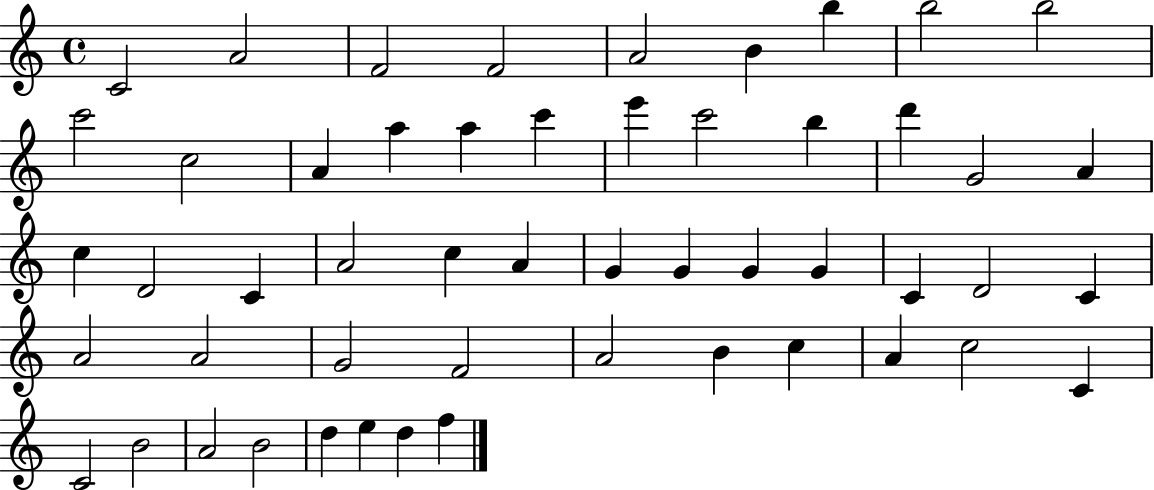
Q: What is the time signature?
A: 4/4